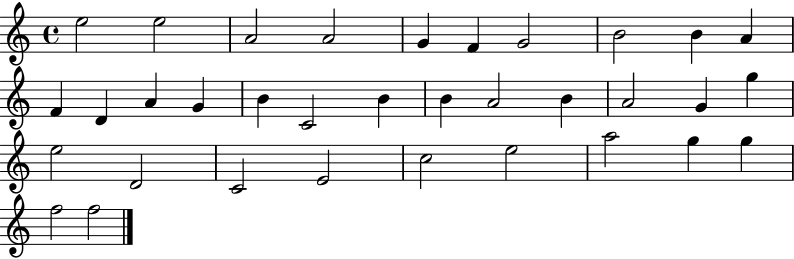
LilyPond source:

{
  \clef treble
  \time 4/4
  \defaultTimeSignature
  \key c \major
  e''2 e''2 | a'2 a'2 | g'4 f'4 g'2 | b'2 b'4 a'4 | \break f'4 d'4 a'4 g'4 | b'4 c'2 b'4 | b'4 a'2 b'4 | a'2 g'4 g''4 | \break e''2 d'2 | c'2 e'2 | c''2 e''2 | a''2 g''4 g''4 | \break f''2 f''2 | \bar "|."
}